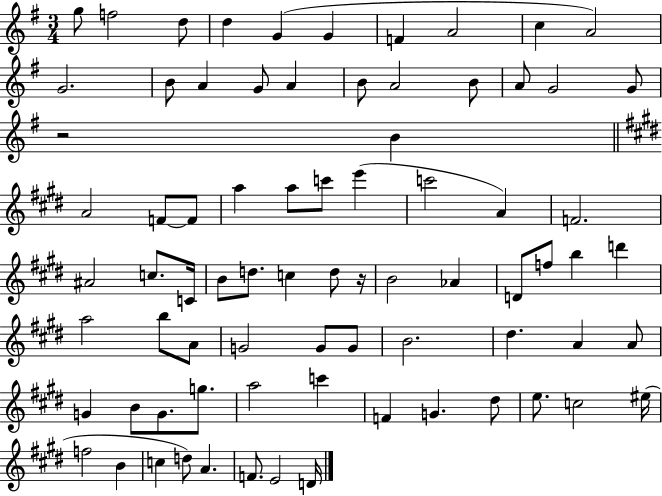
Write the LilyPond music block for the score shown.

{
  \clef treble
  \numericTimeSignature
  \time 3/4
  \key g \major
  g''8 f''2 d''8 | d''4 g'4( g'4 | f'4 a'2 | c''4 a'2) | \break g'2. | b'8 a'4 g'8 a'4 | b'8 a'2 b'8 | a'8 g'2 g'8 | \break r2 b'4 | \bar "||" \break \key e \major a'2 f'8~ f'8 | a''4 a''8 c'''8 e'''4( | c'''2 a'4) | f'2. | \break ais'2 c''8. c'16 | b'8 d''8. c''4 d''8 r16 | b'2 aes'4 | d'8 f''8 b''4 d'''4 | \break a''2 b''8 a'8 | g'2 g'8 g'8 | b'2. | dis''4. a'4 a'8 | \break g'4 b'8 g'8. g''8. | a''2 c'''4 | f'4 g'4. dis''8 | e''8. c''2 eis''16( | \break f''2 b'4 | c''4 d''8) a'4. | f'8. e'2 d'16 | \bar "|."
}